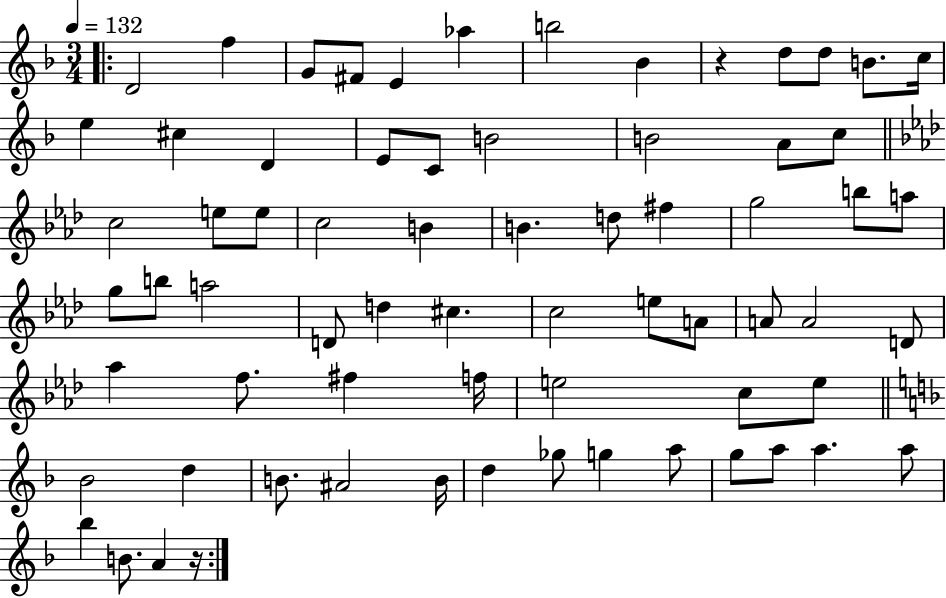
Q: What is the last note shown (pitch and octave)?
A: A4